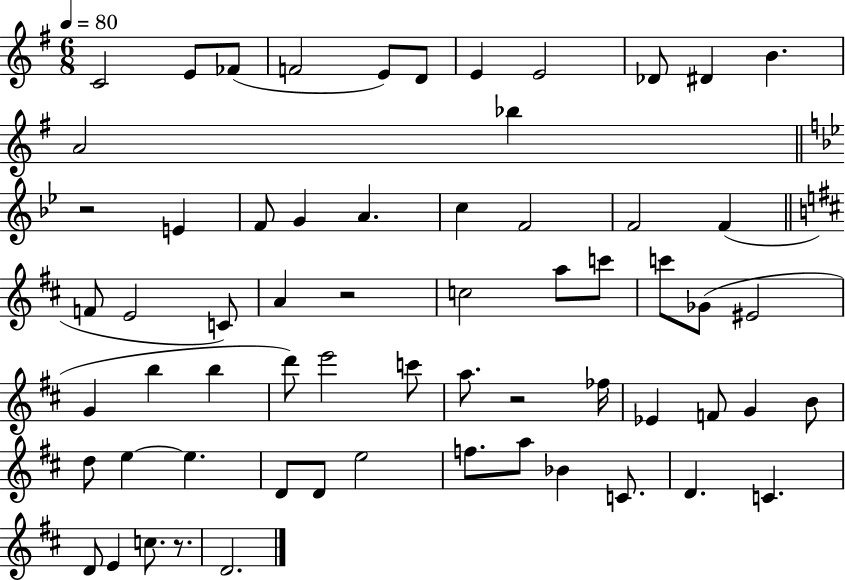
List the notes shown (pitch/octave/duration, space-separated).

C4/h E4/e Fb4/e F4/h E4/e D4/e E4/q E4/h Db4/e D#4/q B4/q. A4/h Bb5/q R/h E4/q F4/e G4/q A4/q. C5/q F4/h F4/h F4/q F4/e E4/h C4/e A4/q R/h C5/h A5/e C6/e C6/e Gb4/e E#4/h G4/q B5/q B5/q D6/e E6/h C6/e A5/e. R/h Fb5/s Eb4/q F4/e G4/q B4/e D5/e E5/q E5/q. D4/e D4/e E5/h F5/e. A5/e Bb4/q C4/e. D4/q. C4/q. D4/e E4/q C5/e. R/e. D4/h.